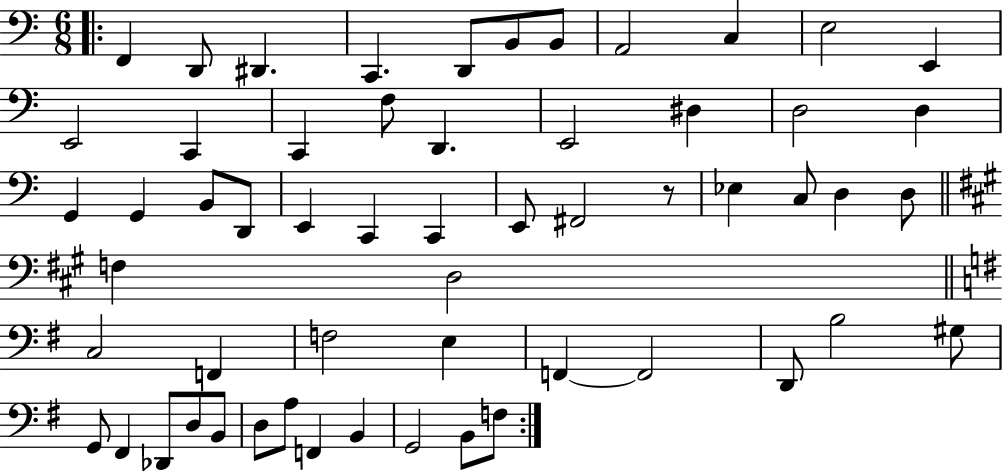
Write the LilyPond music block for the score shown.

{
  \clef bass
  \numericTimeSignature
  \time 6/8
  \key c \major
  \repeat volta 2 { \bar ".|:" f,4 d,8 dis,4. | c,4. d,8 b,8 b,8 | a,2 c4 | e2 e,4 | \break e,2 c,4 | c,4 f8 d,4. | e,2 dis4 | d2 d4 | \break g,4 g,4 b,8 d,8 | e,4 c,4 c,4 | e,8 fis,2 r8 | ees4 c8 d4 d8 | \break \bar "||" \break \key a \major f4 d2 | \bar "||" \break \key g \major c2 f,4 | f2 e4 | f,4~ f,2 | d,8 b2 gis8 | \break g,8 fis,4 des,8 d8 b,8 | d8 a8 f,4 b,4 | g,2 b,8 f8 | }
}